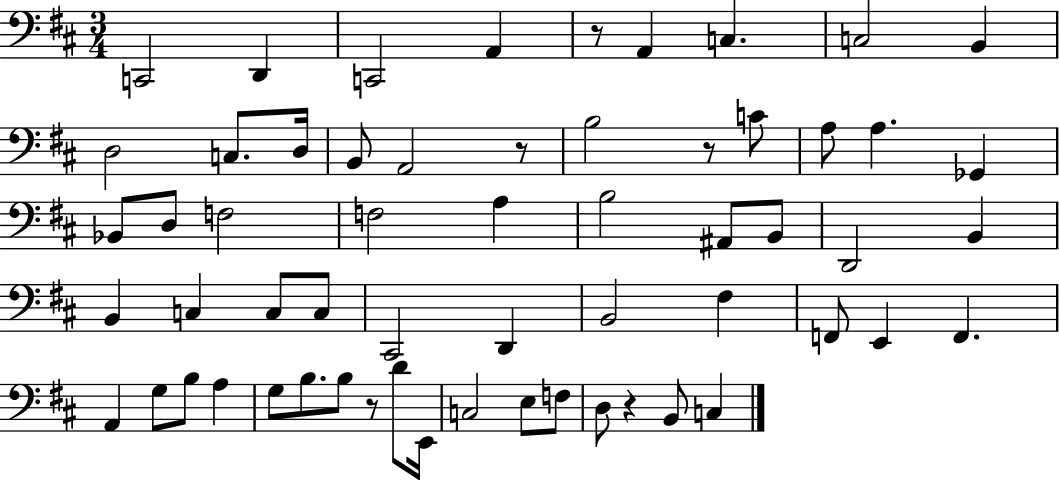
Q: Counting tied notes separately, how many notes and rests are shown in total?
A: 59